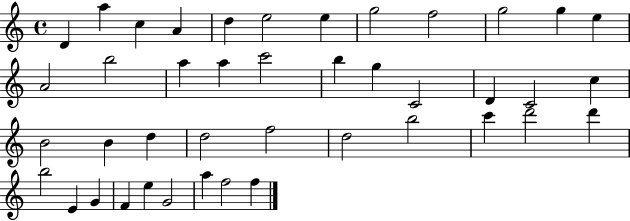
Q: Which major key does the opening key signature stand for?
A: C major